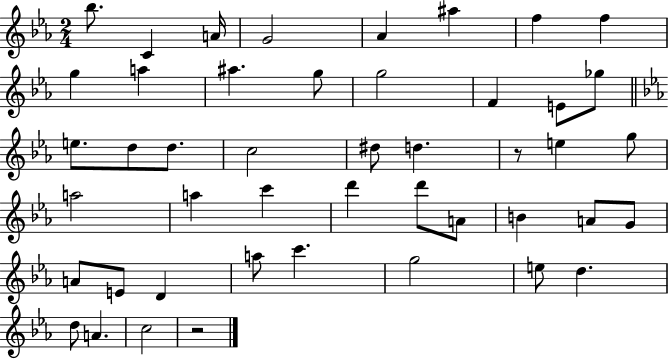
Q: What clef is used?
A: treble